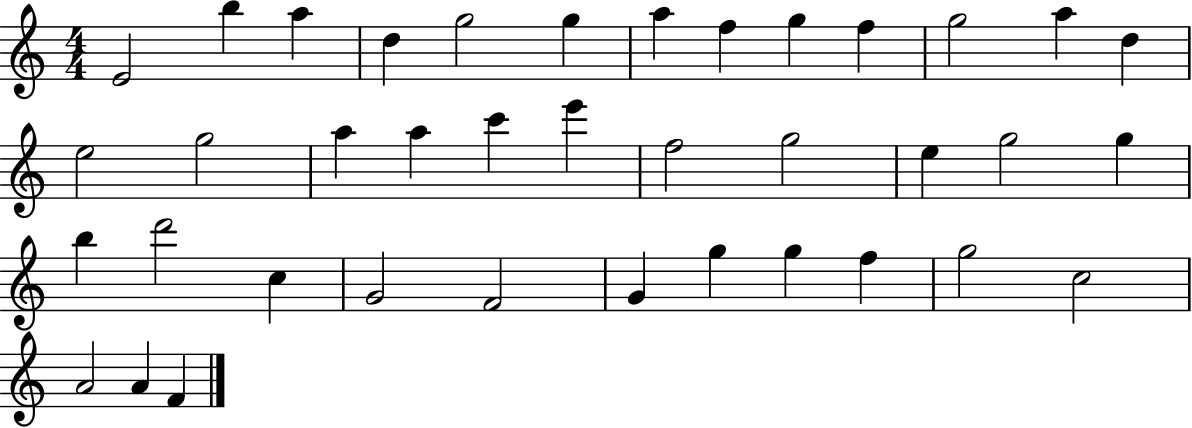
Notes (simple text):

E4/h B5/q A5/q D5/q G5/h G5/q A5/q F5/q G5/q F5/q G5/h A5/q D5/q E5/h G5/h A5/q A5/q C6/q E6/q F5/h G5/h E5/q G5/h G5/q B5/q D6/h C5/q G4/h F4/h G4/q G5/q G5/q F5/q G5/h C5/h A4/h A4/q F4/q